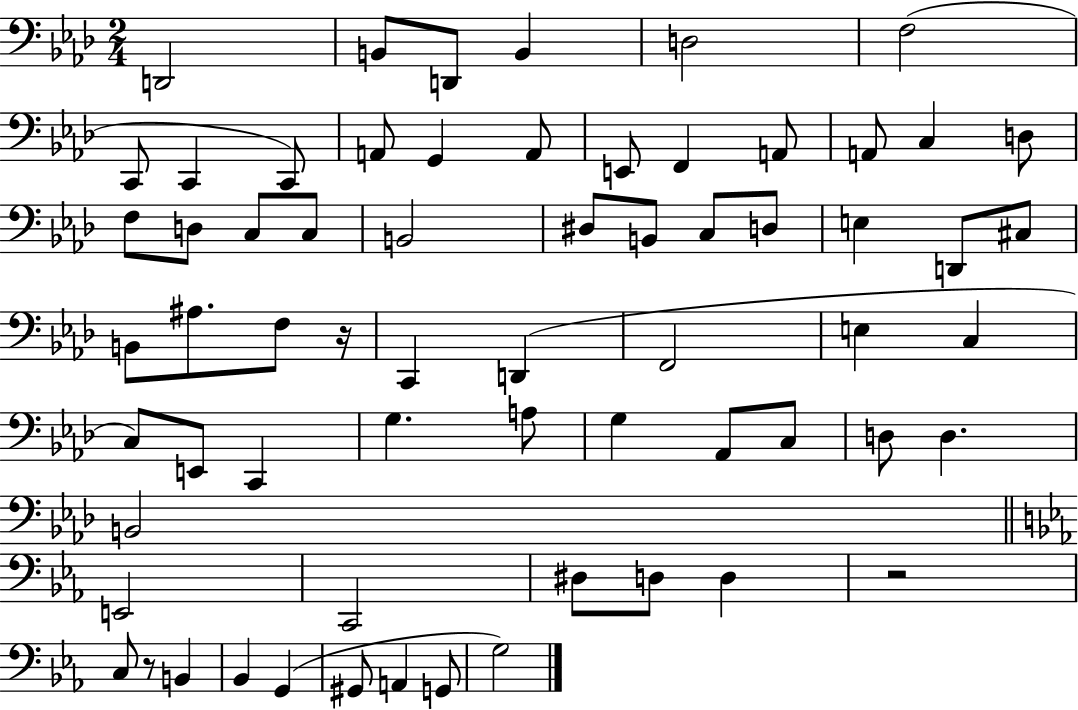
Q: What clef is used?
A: bass